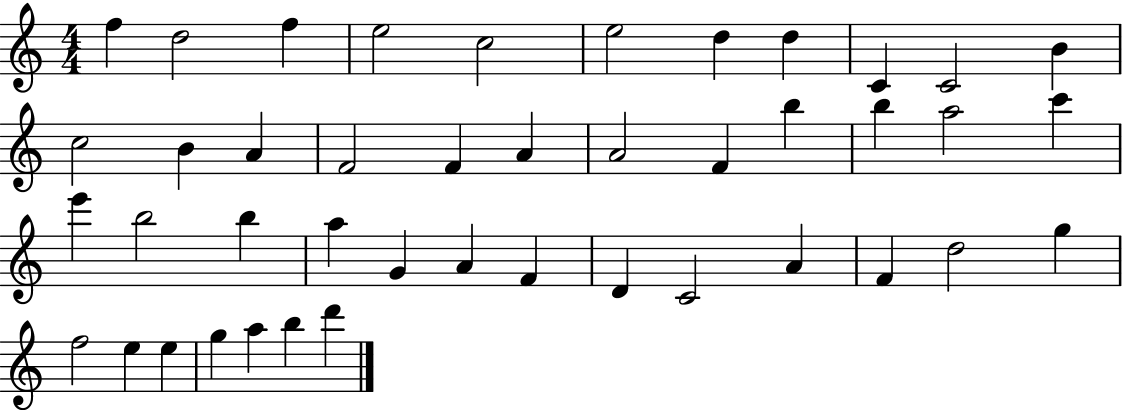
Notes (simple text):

F5/q D5/h F5/q E5/h C5/h E5/h D5/q D5/q C4/q C4/h B4/q C5/h B4/q A4/q F4/h F4/q A4/q A4/h F4/q B5/q B5/q A5/h C6/q E6/q B5/h B5/q A5/q G4/q A4/q F4/q D4/q C4/h A4/q F4/q D5/h G5/q F5/h E5/q E5/q G5/q A5/q B5/q D6/q